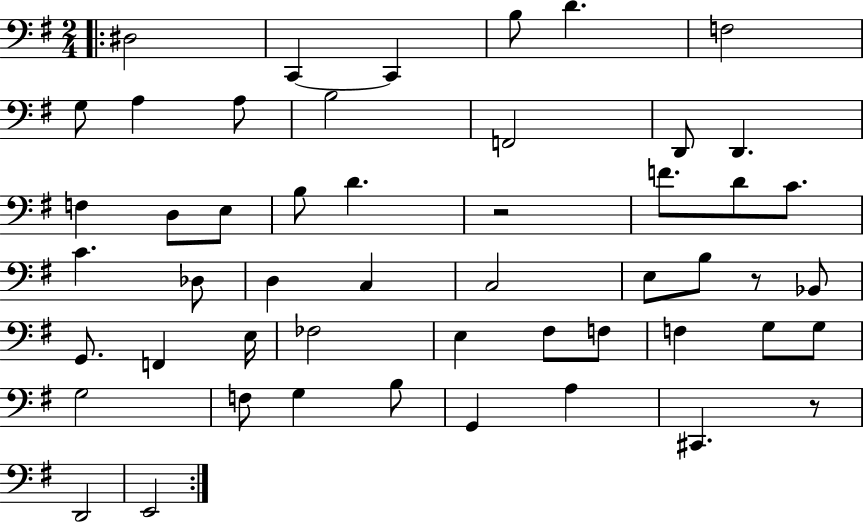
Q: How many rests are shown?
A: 3